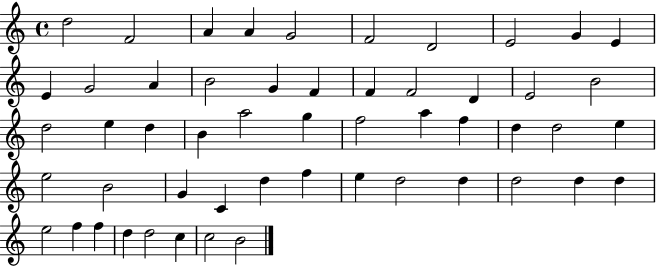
{
  \clef treble
  \time 4/4
  \defaultTimeSignature
  \key c \major
  d''2 f'2 | a'4 a'4 g'2 | f'2 d'2 | e'2 g'4 e'4 | \break e'4 g'2 a'4 | b'2 g'4 f'4 | f'4 f'2 d'4 | e'2 b'2 | \break d''2 e''4 d''4 | b'4 a''2 g''4 | f''2 a''4 f''4 | d''4 d''2 e''4 | \break e''2 b'2 | g'4 c'4 d''4 f''4 | e''4 d''2 d''4 | d''2 d''4 d''4 | \break e''2 f''4 f''4 | d''4 d''2 c''4 | c''2 b'2 | \bar "|."
}